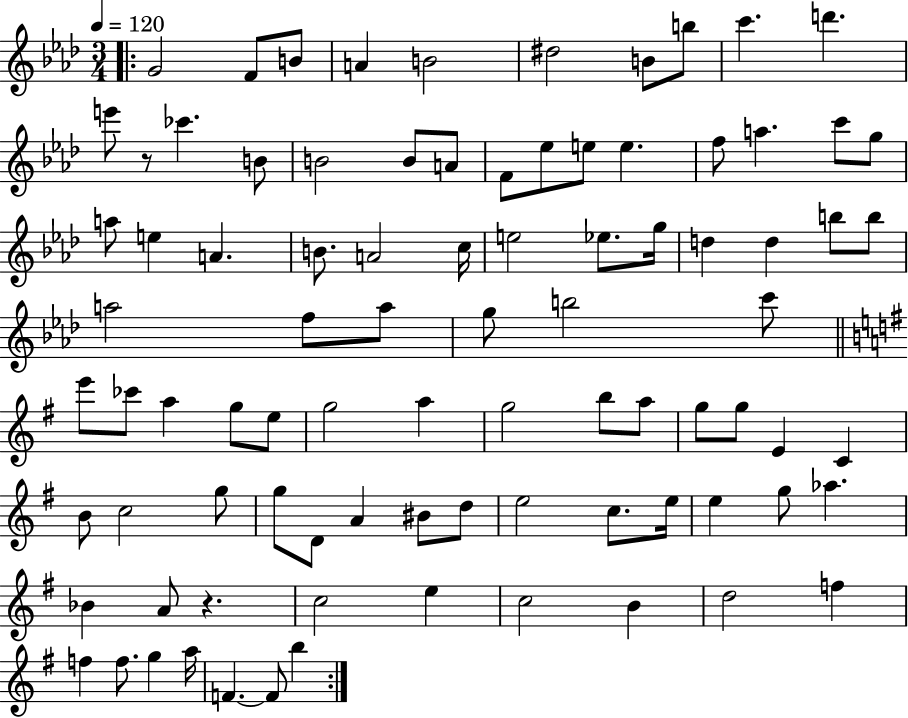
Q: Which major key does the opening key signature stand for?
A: Ab major